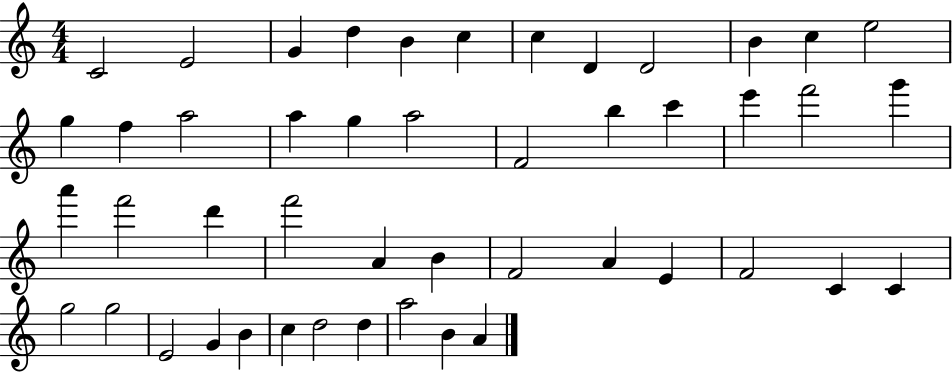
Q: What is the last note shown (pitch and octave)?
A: A4